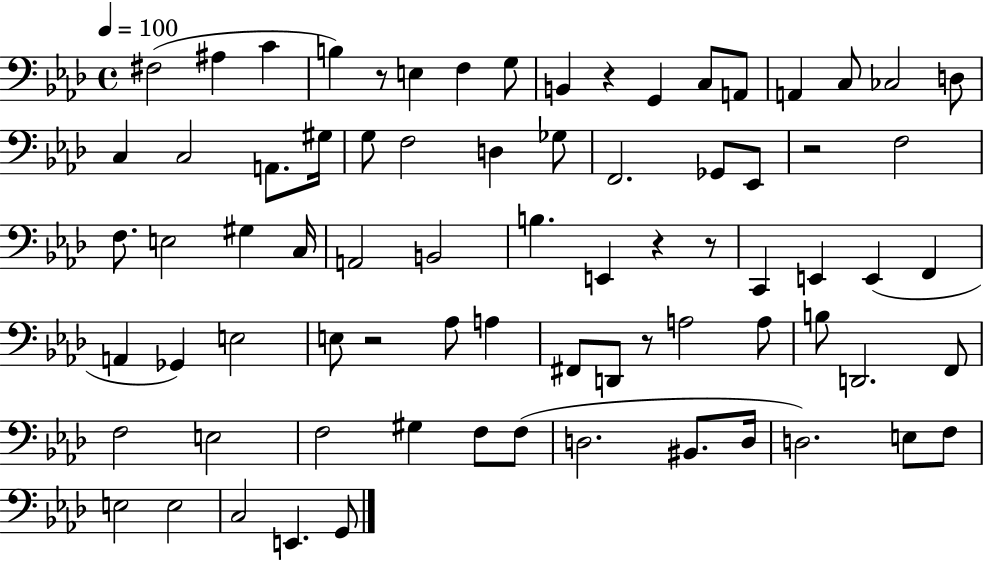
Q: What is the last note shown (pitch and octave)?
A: G2